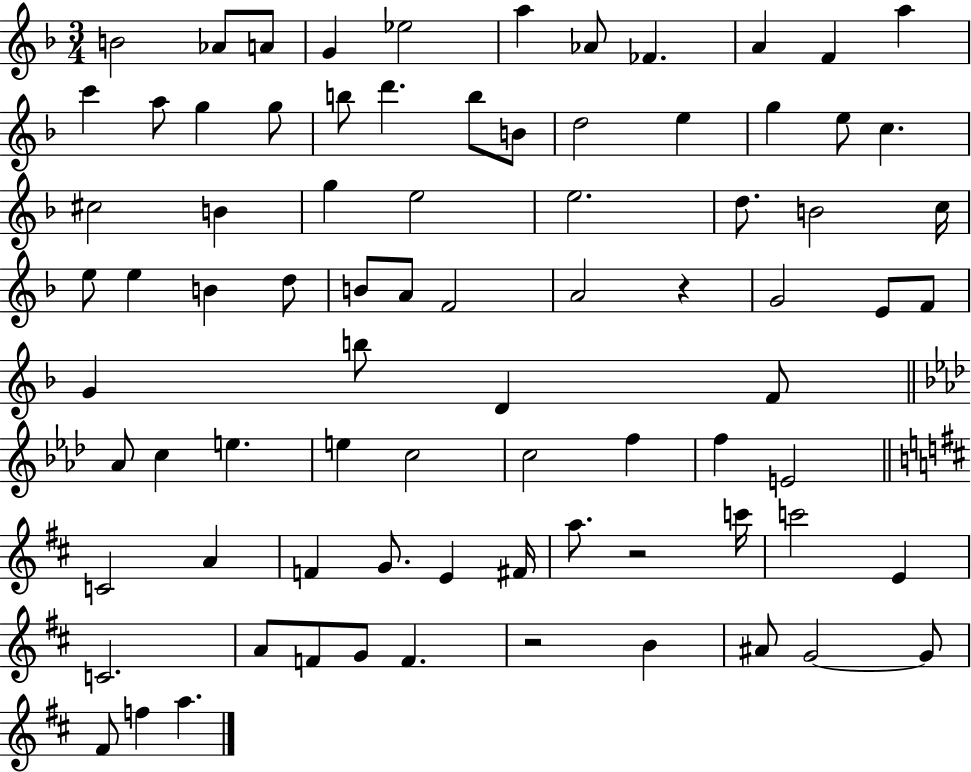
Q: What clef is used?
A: treble